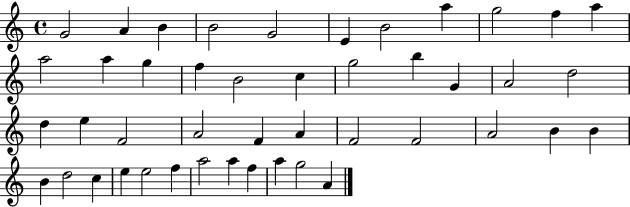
{
  \clef treble
  \time 4/4
  \defaultTimeSignature
  \key c \major
  g'2 a'4 b'4 | b'2 g'2 | e'4 b'2 a''4 | g''2 f''4 a''4 | \break a''2 a''4 g''4 | f''4 b'2 c''4 | g''2 b''4 g'4 | a'2 d''2 | \break d''4 e''4 f'2 | a'2 f'4 a'4 | f'2 f'2 | a'2 b'4 b'4 | \break b'4 d''2 c''4 | e''4 e''2 f''4 | a''2 a''4 f''4 | a''4 g''2 a'4 | \break \bar "|."
}